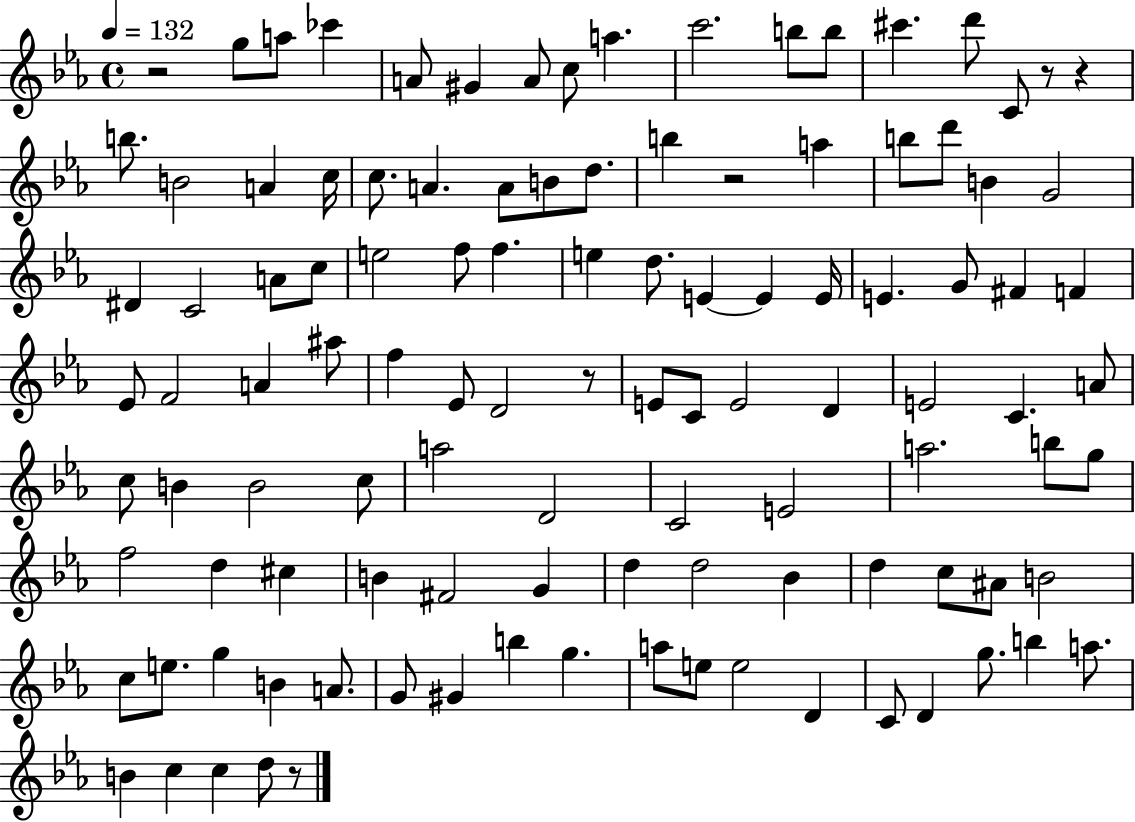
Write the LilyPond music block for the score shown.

{
  \clef treble
  \time 4/4
  \defaultTimeSignature
  \key ees \major
  \tempo 4 = 132
  r2 g''8 a''8 ces'''4 | a'8 gis'4 a'8 c''8 a''4. | c'''2. b''8 b''8 | cis'''4. d'''8 c'8 r8 r4 | \break b''8. b'2 a'4 c''16 | c''8. a'4. a'8 b'8 d''8. | b''4 r2 a''4 | b''8 d'''8 b'4 g'2 | \break dis'4 c'2 a'8 c''8 | e''2 f''8 f''4. | e''4 d''8. e'4~ e'4 e'16 | e'4. g'8 fis'4 f'4 | \break ees'8 f'2 a'4 ais''8 | f''4 ees'8 d'2 r8 | e'8 c'8 e'2 d'4 | e'2 c'4. a'8 | \break c''8 b'4 b'2 c''8 | a''2 d'2 | c'2 e'2 | a''2. b''8 g''8 | \break f''2 d''4 cis''4 | b'4 fis'2 g'4 | d''4 d''2 bes'4 | d''4 c''8 ais'8 b'2 | \break c''8 e''8. g''4 b'4 a'8. | g'8 gis'4 b''4 g''4. | a''8 e''8 e''2 d'4 | c'8 d'4 g''8. b''4 a''8. | \break b'4 c''4 c''4 d''8 r8 | \bar "|."
}